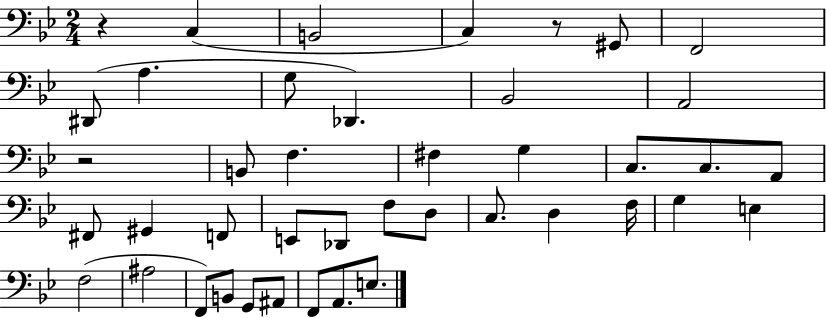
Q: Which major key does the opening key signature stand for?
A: Bb major